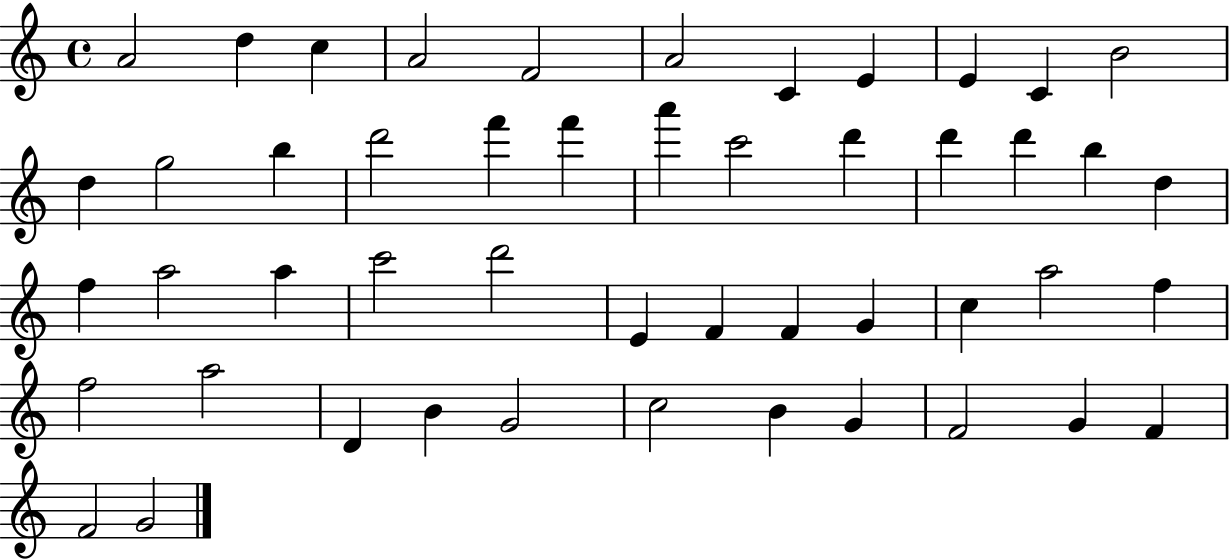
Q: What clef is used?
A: treble